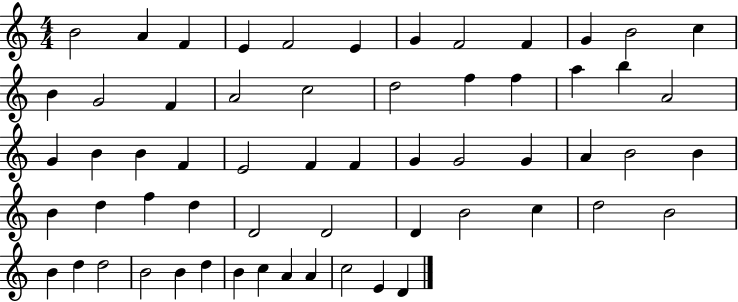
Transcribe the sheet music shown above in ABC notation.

X:1
T:
M:4/4
L:1/8
K:C
B4 A2 F2 | E2 F4 E2 | G2 F4 F2 | G2 B4 c2 |
B2 G4 F2 | A4 c4 | d4 f2 f2 | a2 b2 A4 |
G2 B2 B2 F2 | E4 F2 F2 | G2 G4 G2 | A2 B4 B2 |
B2 d2 f2 d2 | D4 D4 | D2 B4 c2 | d4 B4 |
B2 d2 d4 | B4 B2 d2 | B2 c2 A2 A2 | c4 E2 D2 |]